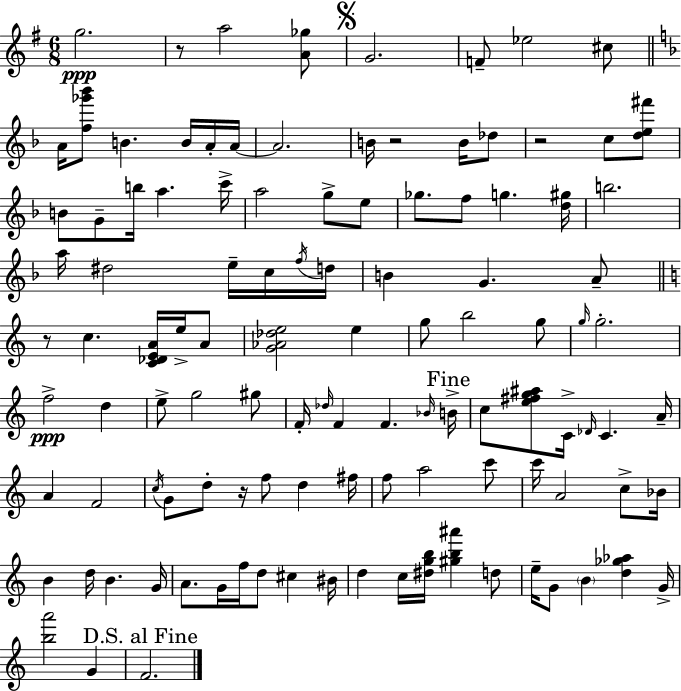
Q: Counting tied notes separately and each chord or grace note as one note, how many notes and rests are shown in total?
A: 112